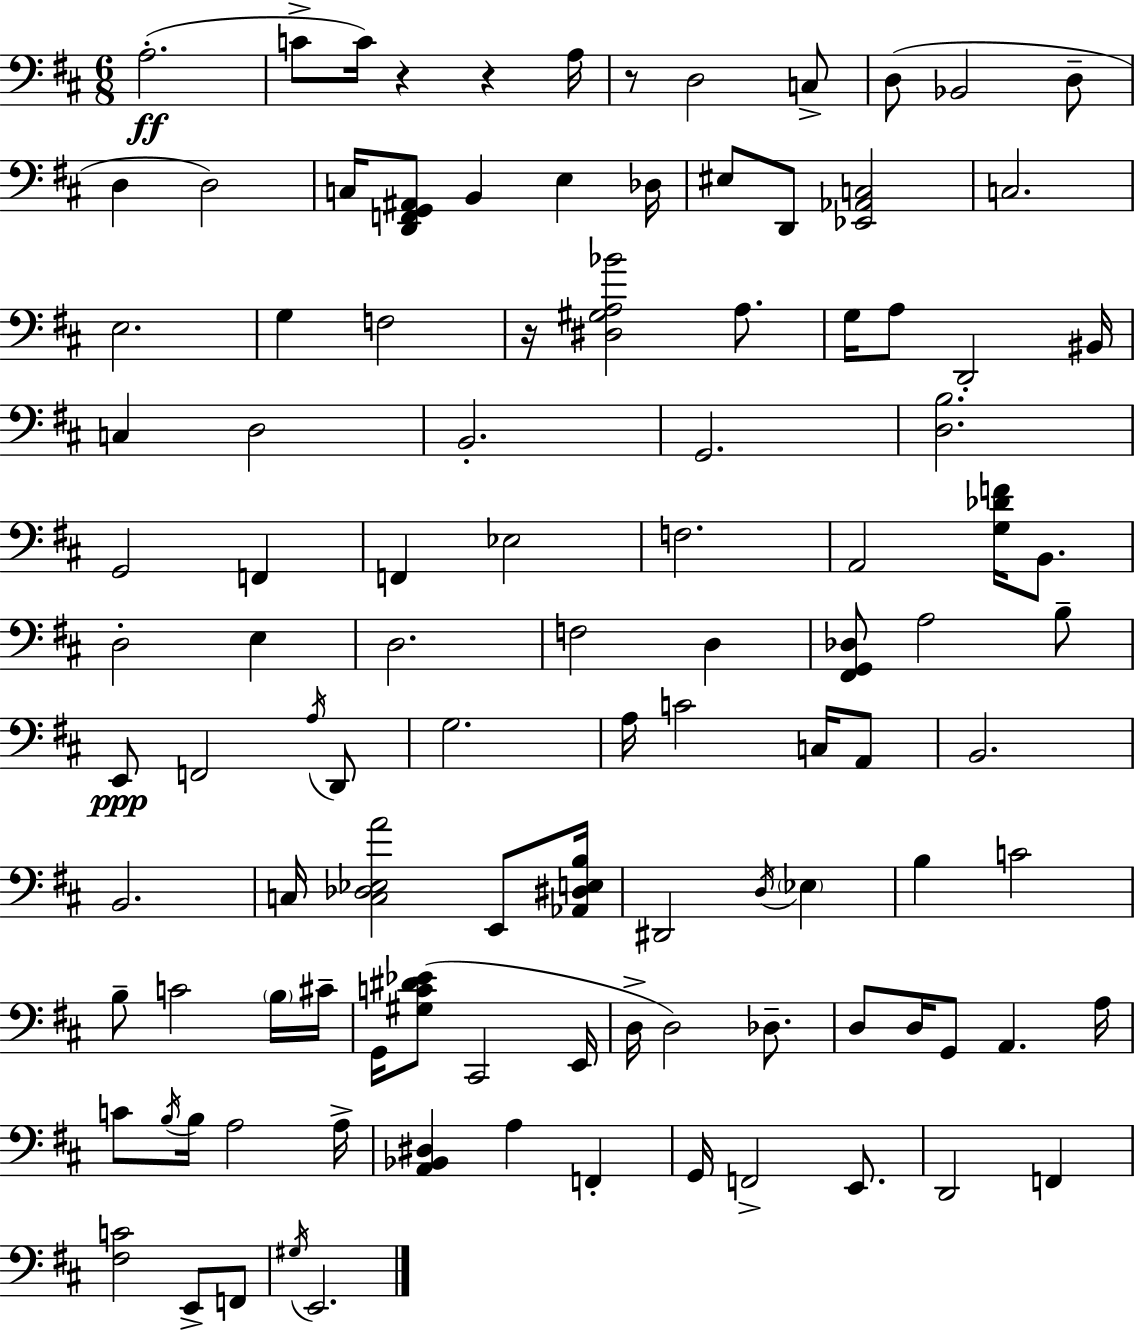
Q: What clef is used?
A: bass